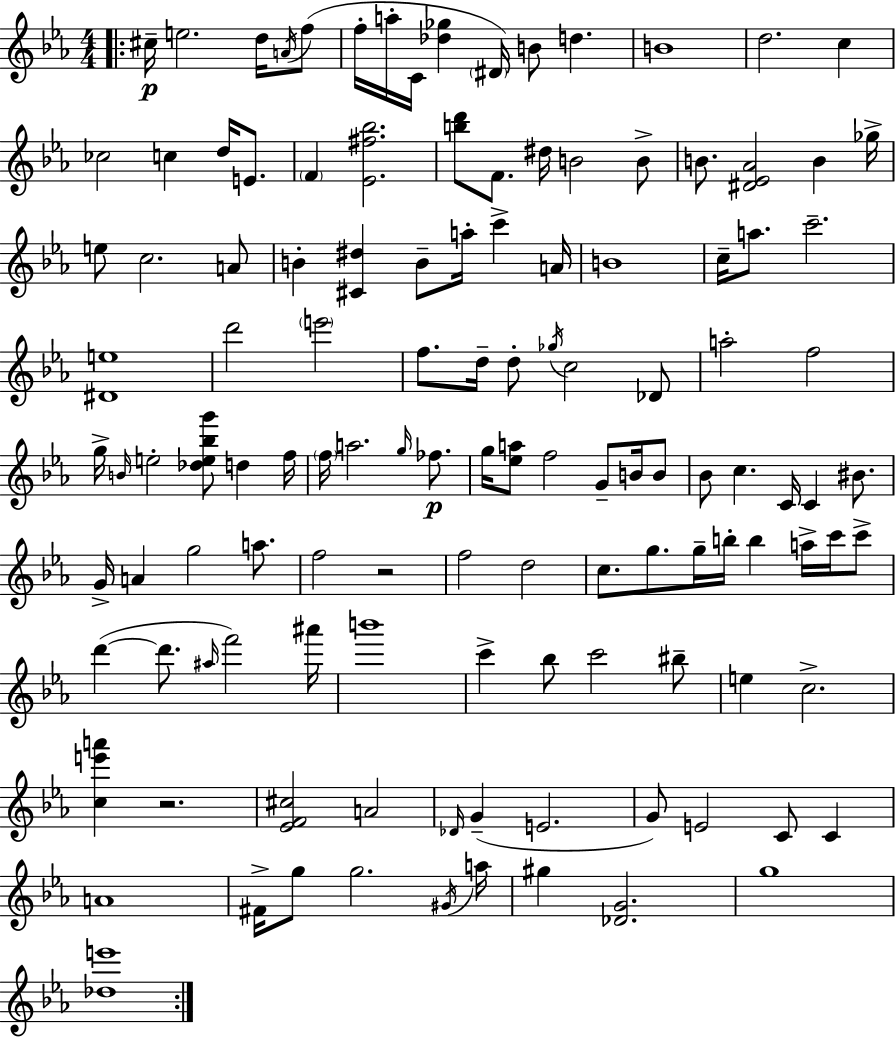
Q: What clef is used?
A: treble